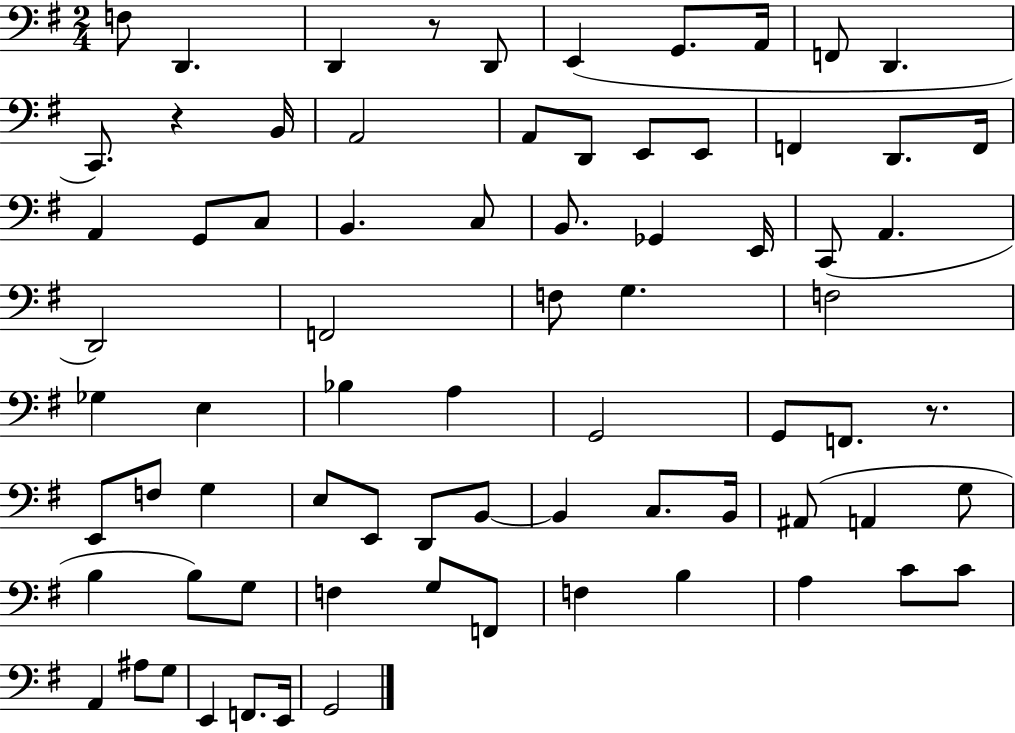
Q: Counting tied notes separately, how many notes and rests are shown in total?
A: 75